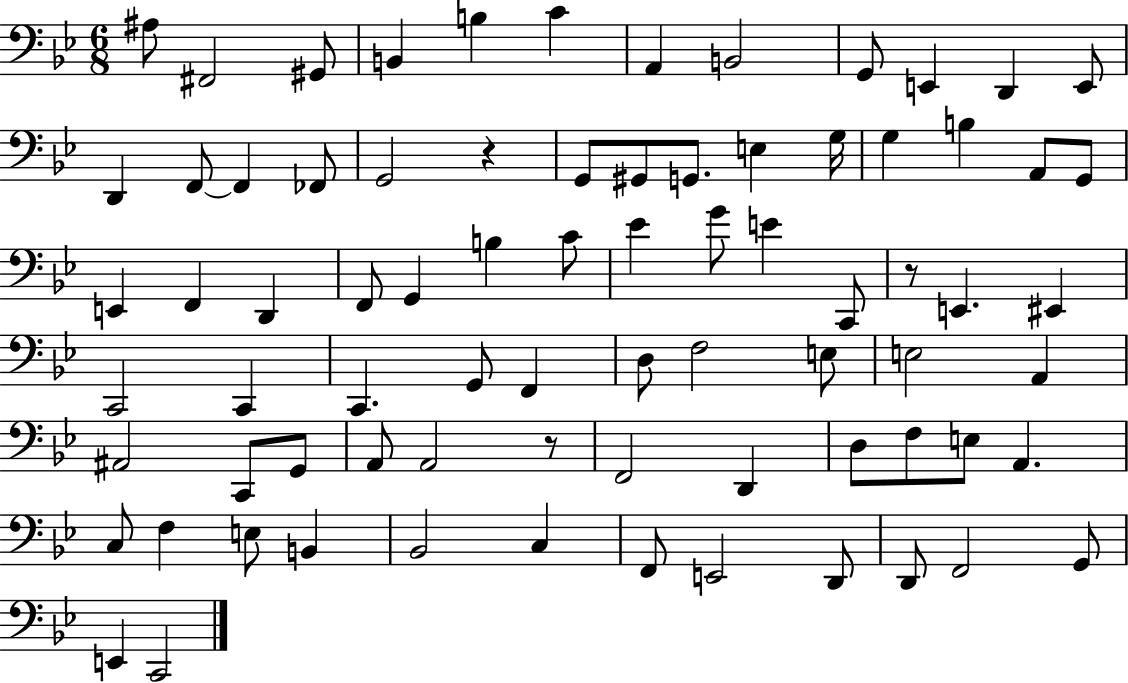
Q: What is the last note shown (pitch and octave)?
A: C2